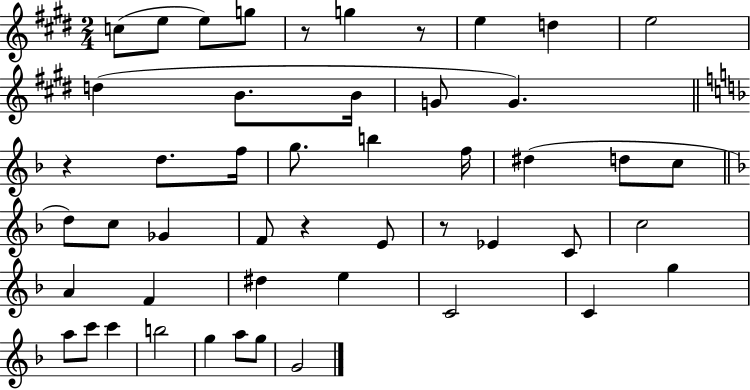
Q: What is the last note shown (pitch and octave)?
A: G4